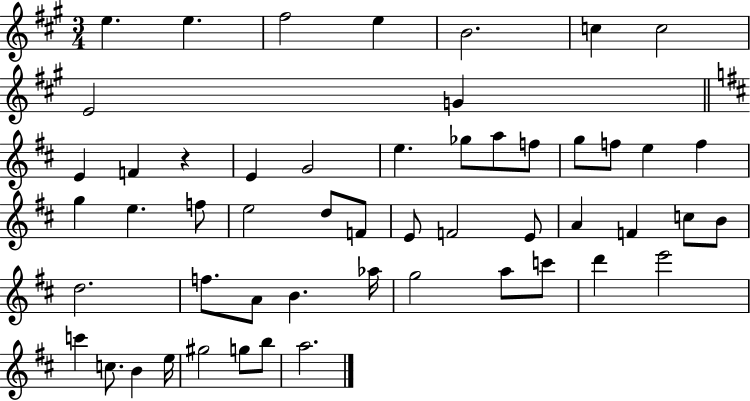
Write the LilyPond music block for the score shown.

{
  \clef treble
  \numericTimeSignature
  \time 3/4
  \key a \major
  e''4. e''4. | fis''2 e''4 | b'2. | c''4 c''2 | \break e'2 g'4 | \bar "||" \break \key d \major e'4 f'4 r4 | e'4 g'2 | e''4. ges''8 a''8 f''8 | g''8 f''8 e''4 f''4 | \break g''4 e''4. f''8 | e''2 d''8 f'8 | e'8 f'2 e'8 | a'4 f'4 c''8 b'8 | \break d''2. | f''8. a'8 b'4. aes''16 | g''2 a''8 c'''8 | d'''4 e'''2 | \break c'''4 c''8. b'4 e''16 | gis''2 g''8 b''8 | a''2. | \bar "|."
}